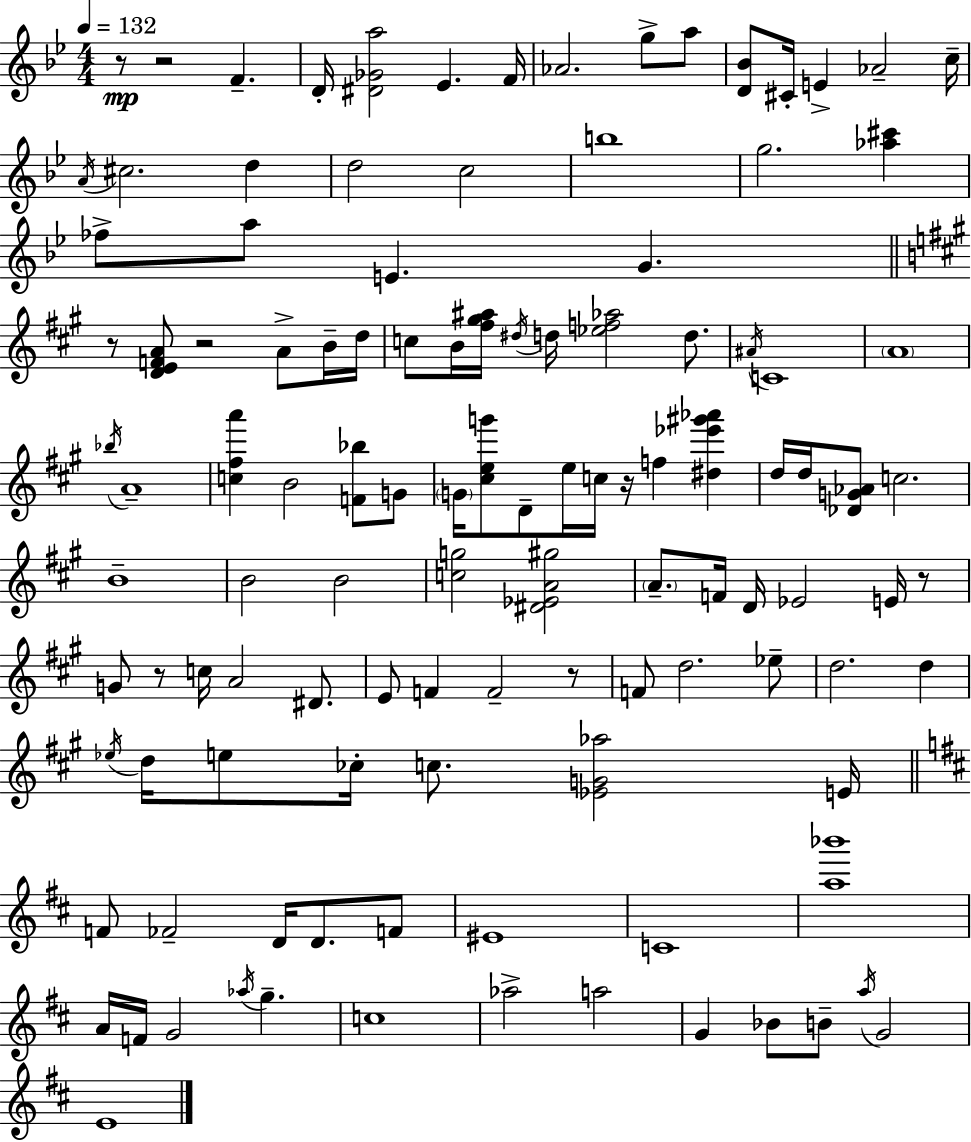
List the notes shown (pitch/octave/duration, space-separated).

R/e R/h F4/q. D4/s [D#4,Gb4,A5]/h Eb4/q. F4/s Ab4/h. G5/e A5/e [D4,Bb4]/e C#4/s E4/q Ab4/h C5/s {A4/s} C#5/h. D5/q D5/h C5/h B5/w G5/h. [Ab5,C#6]/q Fb5/e A5/e E4/q. G4/q. R/e [D4,E4,F4,A4]/e R/h A4/e B4/s D5/s C5/e B4/s [F#5,G#5,A#5]/s {D#5/s} D5/s [Eb5,F5,Ab5]/h D5/e. {A#4/s} C4/w A4/w {Bb5/s} A4/w [C5,F#5,A6]/q B4/h [F4,Bb5]/e G4/e G4/s [C#5,E5,G6]/e D4/e E5/s C5/s R/s F5/q [D#5,Eb6,G#6,Ab6]/q D5/s D5/s [Db4,G4,Ab4]/e C5/h. B4/w B4/h B4/h [C5,G5]/h [D#4,Eb4,A4,G#5]/h A4/e. F4/s D4/s Eb4/h E4/s R/e G4/e R/e C5/s A4/h D#4/e. E4/e F4/q F4/h R/e F4/e D5/h. Eb5/e D5/h. D5/q {Eb5/s} D5/s E5/e Cb5/s C5/e. [Eb4,G4,Ab5]/h E4/s F4/e Fb4/h D4/s D4/e. F4/e E#4/w C4/w [A5,Bb6]/w A4/s F4/s G4/h {Ab5/s} G5/q. C5/w Ab5/h A5/h G4/q Bb4/e B4/e {A5/s} G4/h E4/w